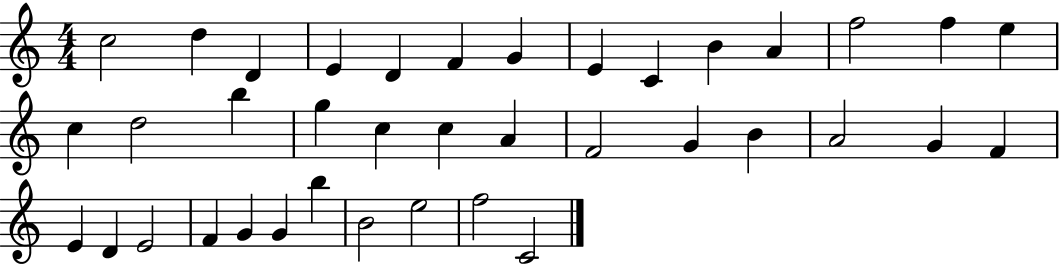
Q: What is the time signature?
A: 4/4